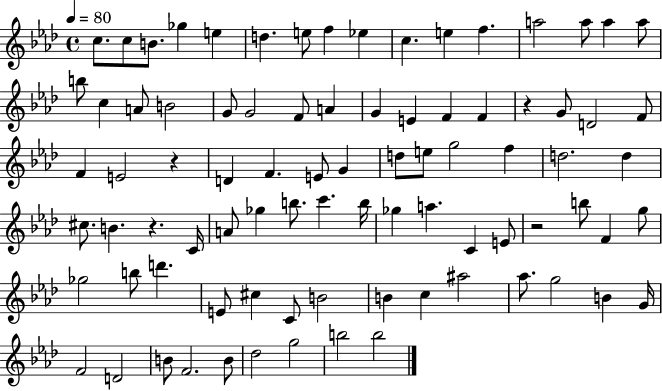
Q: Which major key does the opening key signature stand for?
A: Ab major